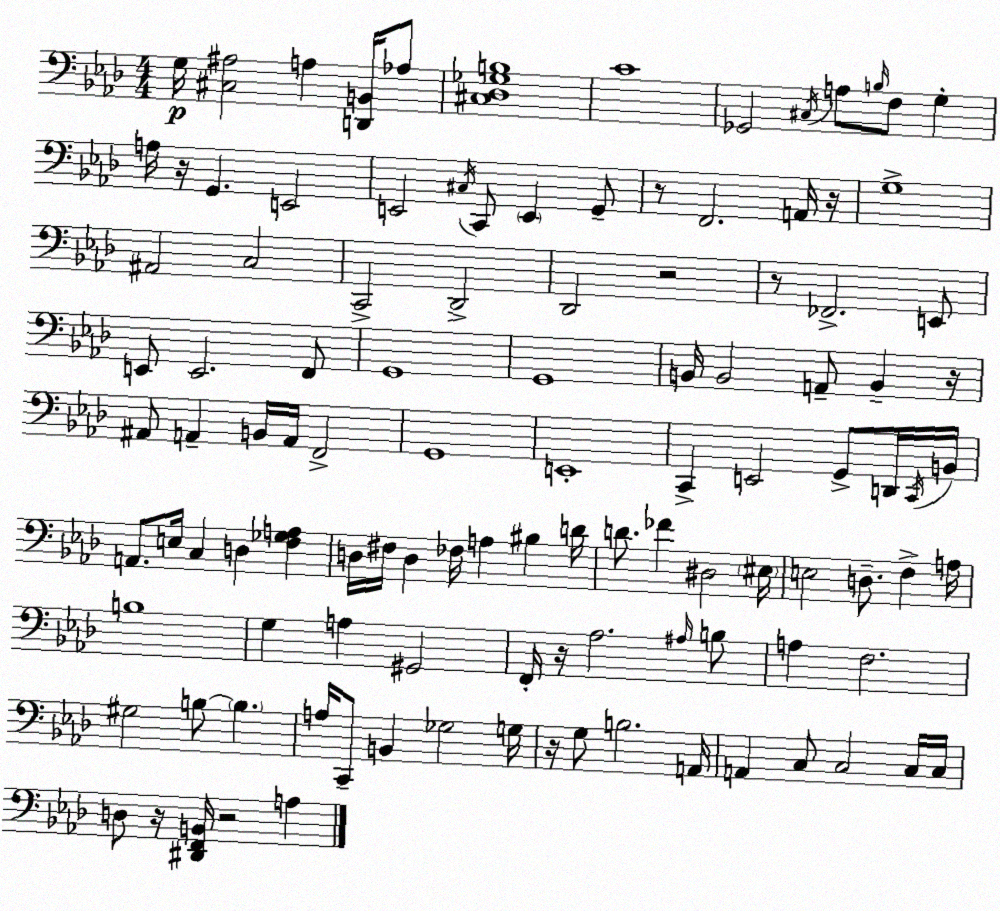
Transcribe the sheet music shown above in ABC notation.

X:1
T:
M:4/4
L:1/8
K:Ab clef=bass
!p!G,/2 [^C,^A,]4 =A,2 [=D,,=B,,]/2 _A, | [^C,D,_G,=B,]8 | C8 | _G,,4 {/^C,/2} =A, {=B,/2} F, .=G,2 |
=A,/2 z/2 G,,3 =E,,4 | =E,,4 {/^C,/2} =C,, =E,,2 !tenuto!G,, | z F,,6 =A,,/2 z/2 | !accent!G,8 |
^A,,4 C,4 | !accent!C,,4 !accent!D,,4 | D,,4 z4 | z !accent!_F,,6 =E,, |
=E,, =E,,6 F,, | G,,8 | G,,8 | =B,,/2 =B,,4 !tenuto!=A,, !tenuto!=B,,2 z/2 |
^A,, !tenuto!=A,,2 =B,,/2 =A,,/2 !accent!F,,4 | G,,8 | .=E,,8 | !accent!C,,2 =E,,4 !accent!G,, =D,,/2 {/C,,/2} =B,,/2 |
=A,,3/2 =E,/2 C,2 =D,2 [F,_G,=A,]2 | =D,/2 ^F,/2 =D,2 _F,/2 =A,2 ^B,2 =D/2 | =D3/2 _F2 ^D,4 ^E,/2 | =E,4 !tenuto!=D,3/2 !accent!F,2 =A,/2 |
=B,8 | G,2 =A,2 ^G,,4 | .F,,/2 z/2 A,6 {^A,/2} =B, | =A,2 F,6 |
^G,4 =B,- =B,3 | =A,/2 !tenuto!C,, =B,,2 _G,4 =G,/2 | z/2 G, =B,6 =A,,/2 | =A,,2 C, C,4 C,/2 C,/2 |
=D, z/2 [^D,,F,,=B,,]/2 z4 =A,2 |]